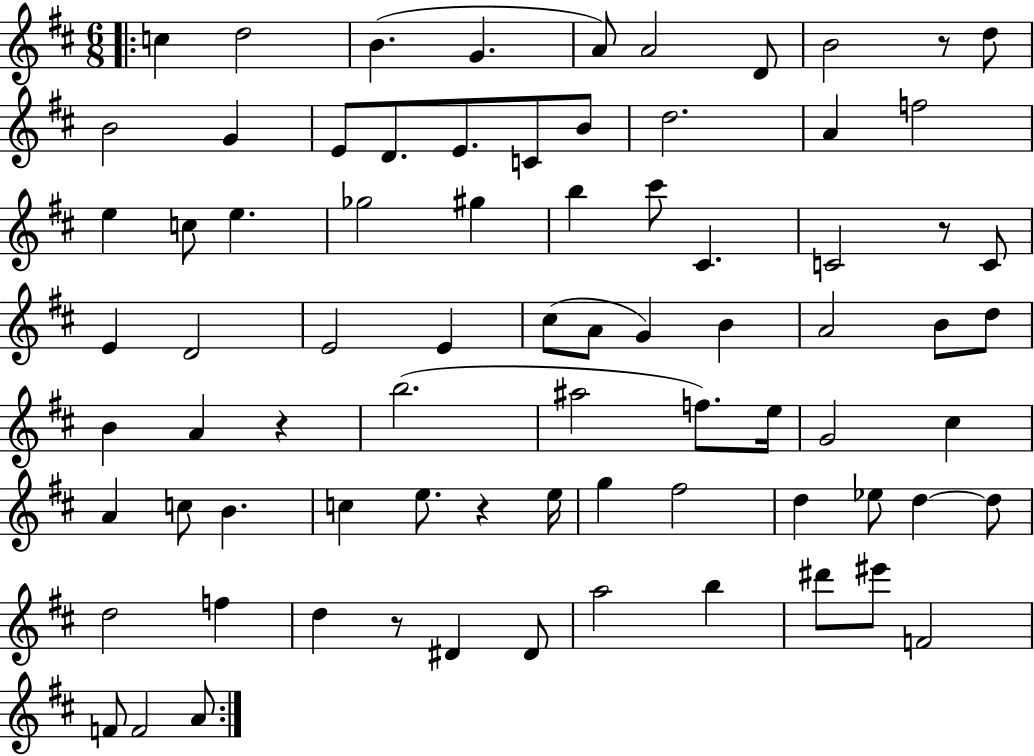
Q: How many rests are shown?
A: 5